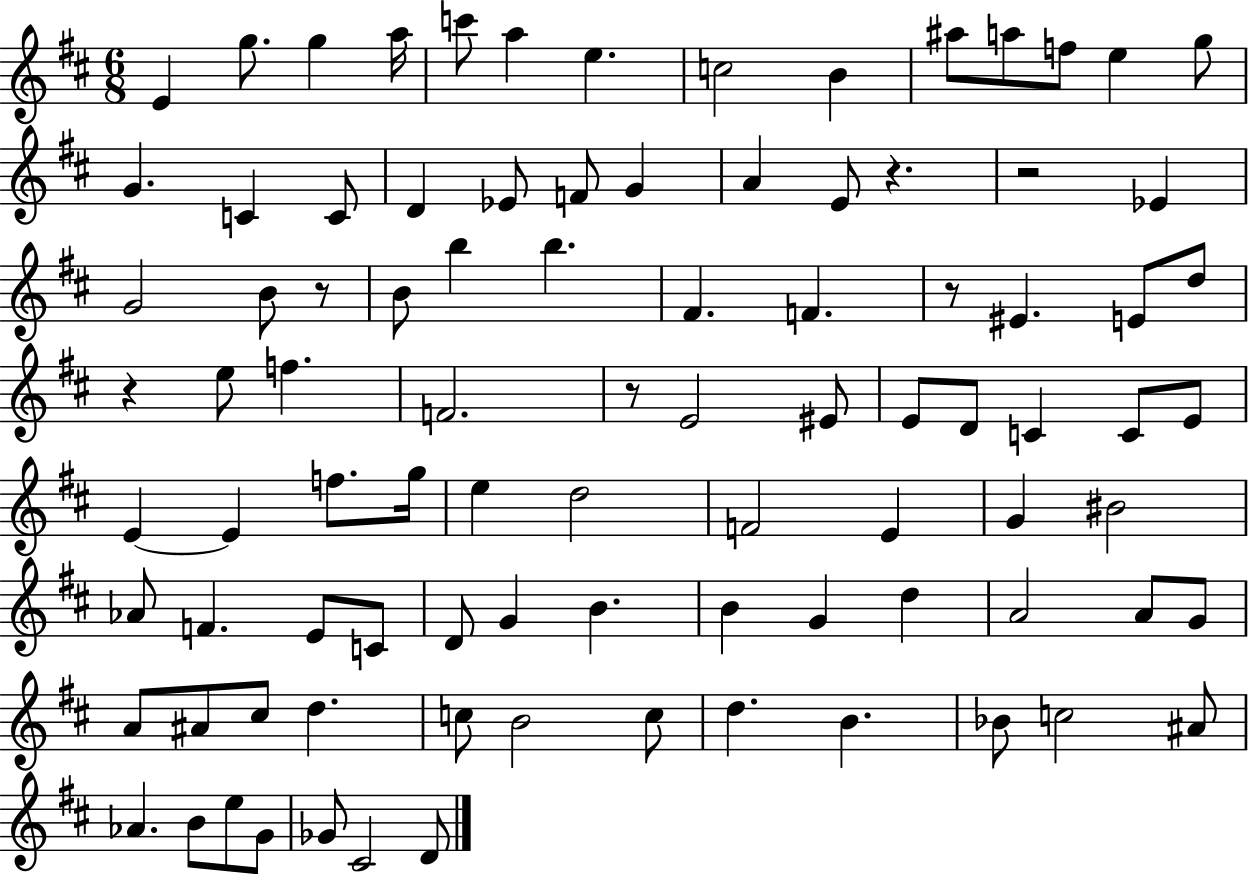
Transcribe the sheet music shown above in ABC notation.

X:1
T:
M:6/8
L:1/8
K:D
E2 g3/2 g2 a/2 | =c' a2 e3 | =c4 B2 | ^a =a =f e2 g |
G3 =C2 =C | D2 _E =F G2 | A2 E z3 | z4 _E2 |
G4 B z | B b2 b3 | F3 =F3 | z ^E3 =E d |
z2 e =f3 | =F6 | z E4 ^E | E D =C2 =C E |
E2- E2 =f3/2 g/2 | e2 d4 | =F4 E2 | G2 ^B4 |
_A =F3 E =C | D G2 B3 | B2 G2 d2 | A4 A G |
A ^A c d3 | =c B4 =c | d3 B3 | _B =c4 ^A |
_A3 B e G | _G C4 D |]